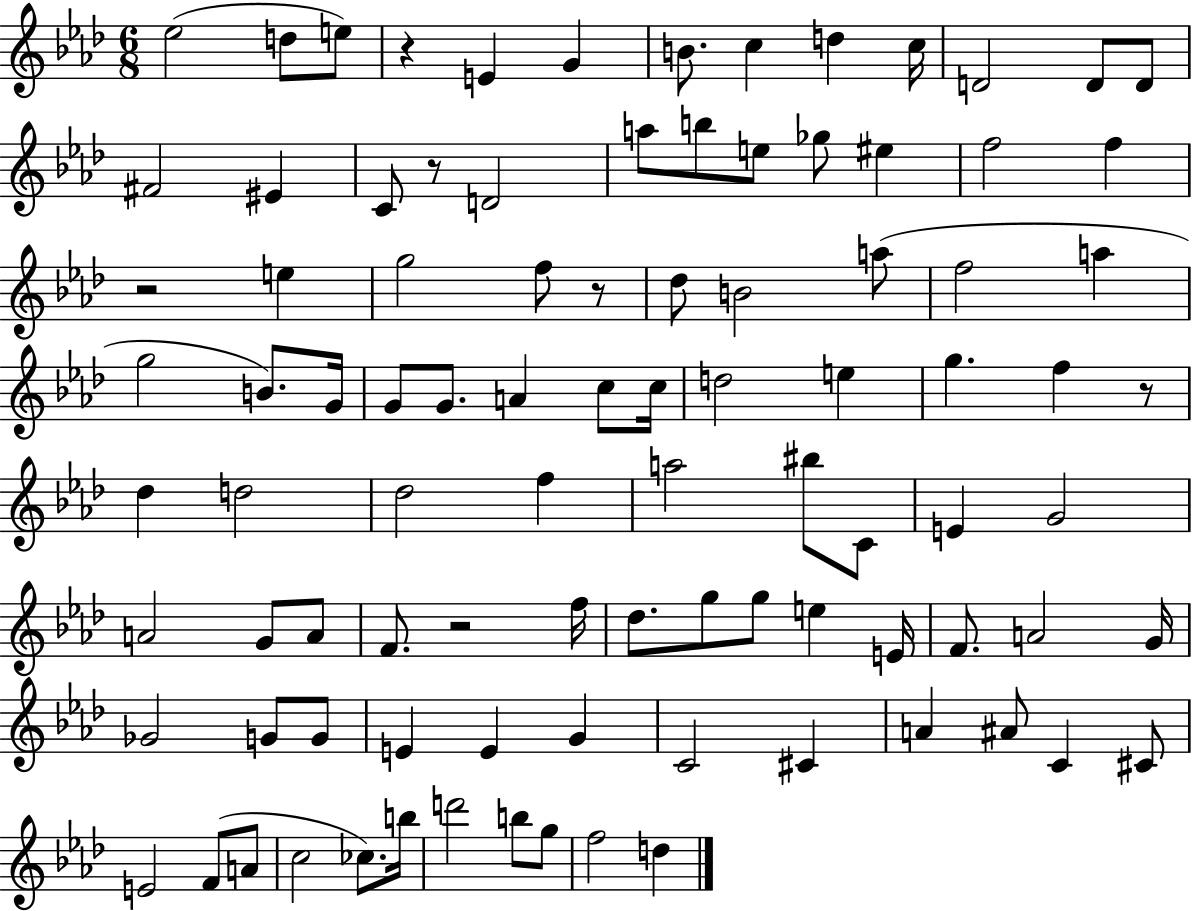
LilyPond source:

{
  \clef treble
  \numericTimeSignature
  \time 6/8
  \key aes \major
  ees''2( d''8 e''8) | r4 e'4 g'4 | b'8. c''4 d''4 c''16 | d'2 d'8 d'8 | \break fis'2 eis'4 | c'8 r8 d'2 | a''8 b''8 e''8 ges''8 eis''4 | f''2 f''4 | \break r2 e''4 | g''2 f''8 r8 | des''8 b'2 a''8( | f''2 a''4 | \break g''2 b'8.) g'16 | g'8 g'8. a'4 c''8 c''16 | d''2 e''4 | g''4. f''4 r8 | \break des''4 d''2 | des''2 f''4 | a''2 bis''8 c'8 | e'4 g'2 | \break a'2 g'8 a'8 | f'8. r2 f''16 | des''8. g''8 g''8 e''4 e'16 | f'8. a'2 g'16 | \break ges'2 g'8 g'8 | e'4 e'4 g'4 | c'2 cis'4 | a'4 ais'8 c'4 cis'8 | \break e'2 f'8( a'8 | c''2 ces''8.) b''16 | d'''2 b''8 g''8 | f''2 d''4 | \break \bar "|."
}